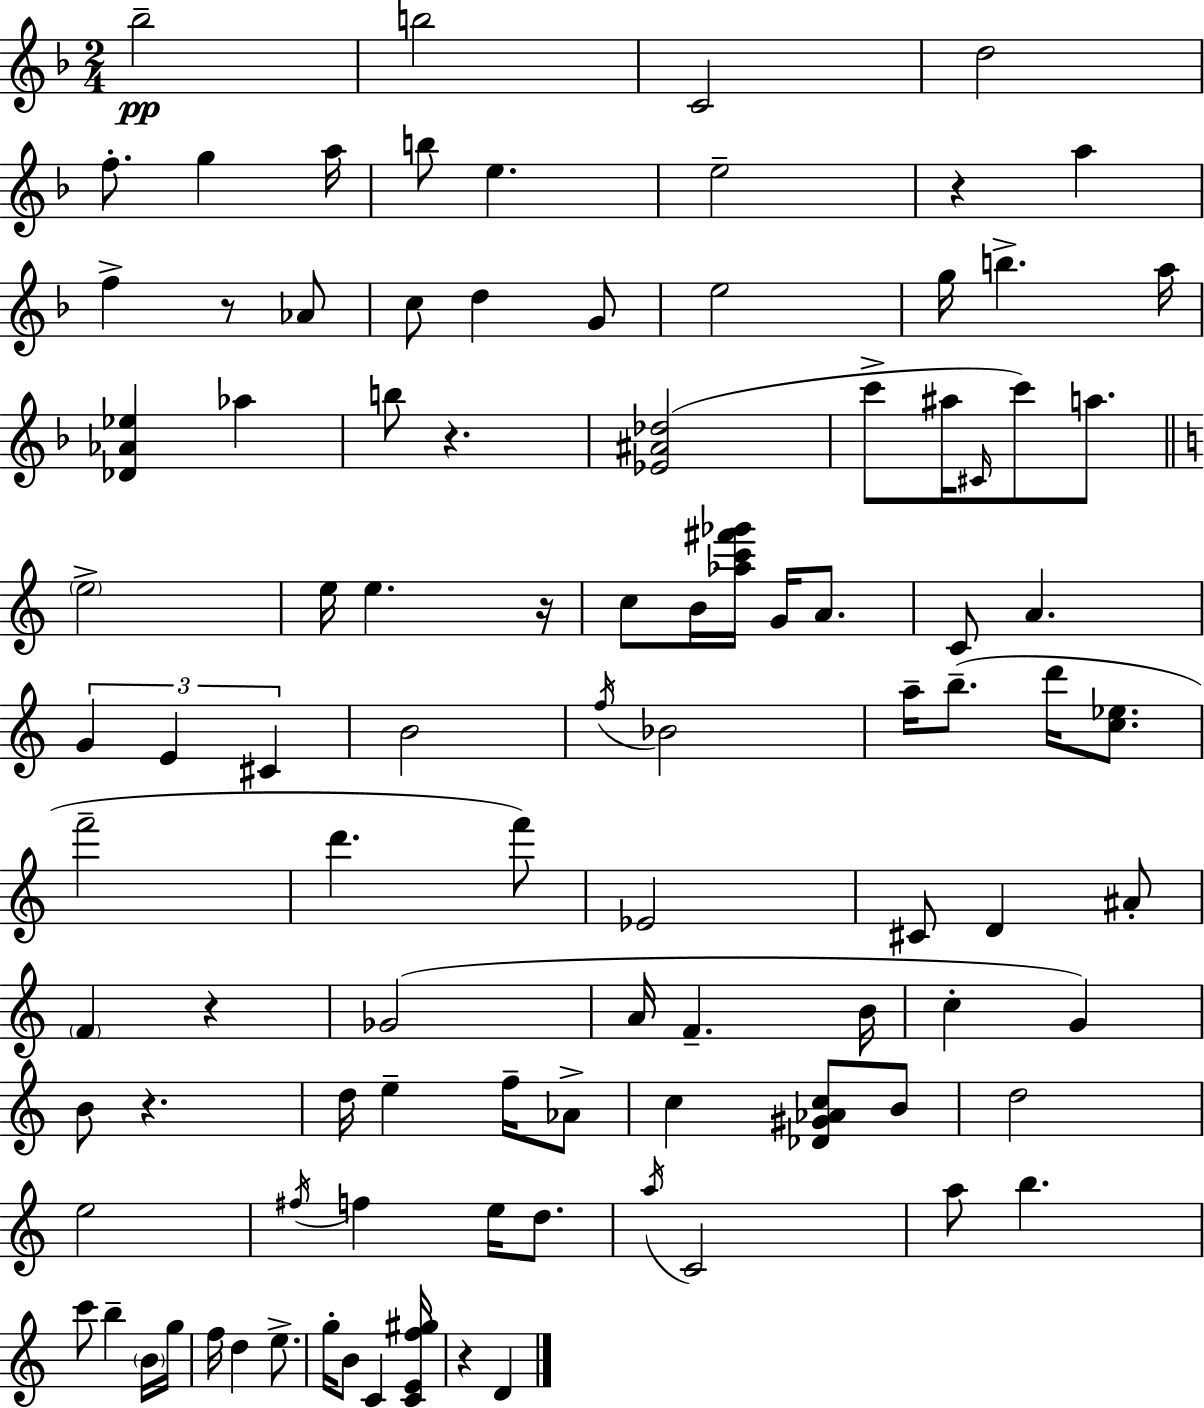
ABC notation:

X:1
T:
M:2/4
L:1/8
K:Dm
!pp!!tenuto!b4 | =b4 | C4 | d4 |
.f3/2 g2 a/2 | =b e3 | !tenuto!e4 | z2 a2 |
!accent!f2 z _A | c d2 G | e4 | g/2 !accent!=b3 a/2 |
[_D_A_e]2 _a2 | =b z3 | ([_E^A_d]4 | !accent!c' ^a/2 {^C/2} =c') =a3/2 ||
K:Am
!accent!e4 | e/2 e3 z/2 | c B/2 [_ac'^f'_g']/2 =G/2 =A3/2 | C A3 |
(3G2 E2 ^C2 | B4 | {/f/2} _B4 | !tenuto!a/2 (!tenuto!b3/2 d'/2 [c_e]3/2 |
!tenuto!f'4 | d'3 f') | _E4 | ^C D2 .^A |
F2 z2 | (_G4 | A/2 !tenuto!F3 B/2 | .c2 G2) |
B z3 | d/2 !tenuto!e2 !tenuto!f/2 !accent!_A | c2 [_D^G_Ac] B | d4 |
e4 | {/^f/2} =f2 e/2 d3/2 | {/a/2} C4 | a b3 |
c' !tenuto!b2 B/2 g/2 | f/2 d2 !accent!e3/2 | .g/2 B C2 [CEf^g]/2 | z2 D2 |]